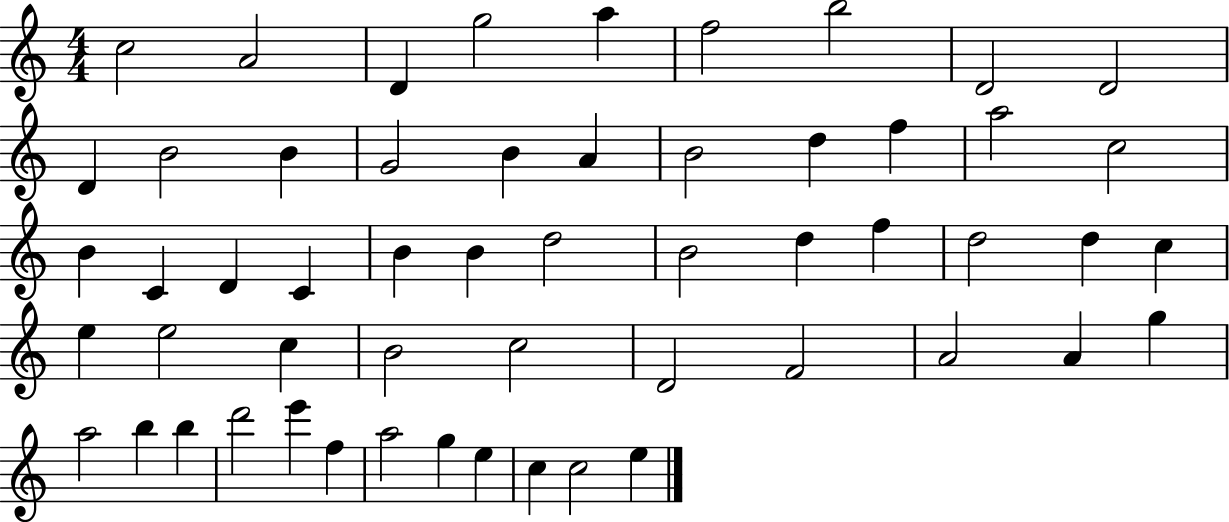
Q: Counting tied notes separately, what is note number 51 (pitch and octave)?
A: G5